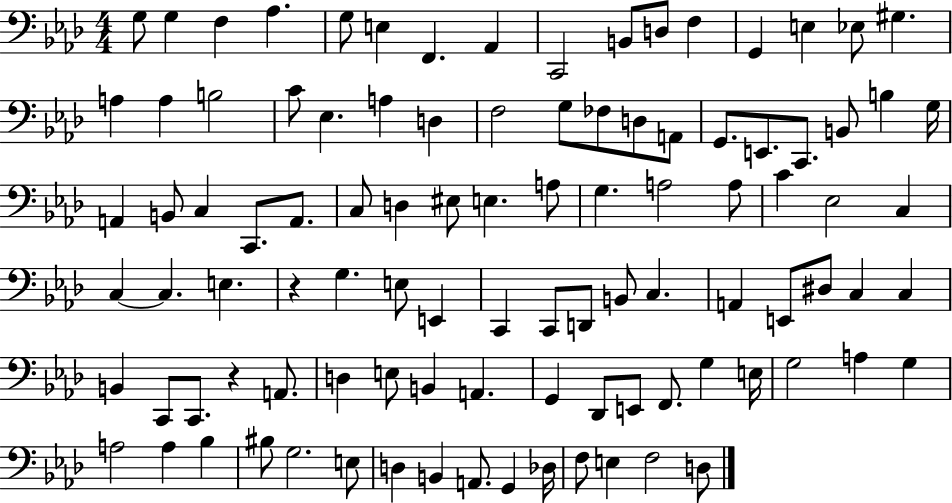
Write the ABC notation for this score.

X:1
T:
M:4/4
L:1/8
K:Ab clef=bass
G, G,2 F,2 A,3 | G, =E,2 F,,3 A,,2 | C,,4 =B,, =D, F,2 | G,,2 =E,2 _E, ^G,3 |
=A,2 =A,2 =B,4 | C E,3 =A,2 =D,2 | F,4 G, _F, =D, =A,, | G,,3/2 =E,,3/2 C,,3/2 =B,, =B,2 G,/2 |
=A,,2 =B,, C,2 C,,3/2 =A,,3/2 | C, =D,2 ^E, =E,3 =A, | G,3 =A,4 =A, | C2 E,4 C,2 |
C,2- C,3 =E,3 | z2 G,3 =E, =E,,2 | C,,2 C,, =D,, =B,, C,3 | =A,,2 =E,, ^D, C,2 C,2 |
=B,,2 C,, C,,3/2 z2 =A,,3/2 | =D,2 =E, =B,,2 =A,,3 | G,,2 D,, =E,, F,,3/2 G,2 =E,/2 | G,4 =A,2 G,2 |
=A,4 =A,2 B,2 | ^B, G,6 =E, | =D,2 =B,,2 =A,,3/2 G,,2 _D,/2 | F, =E,2 F,4 =D, |]